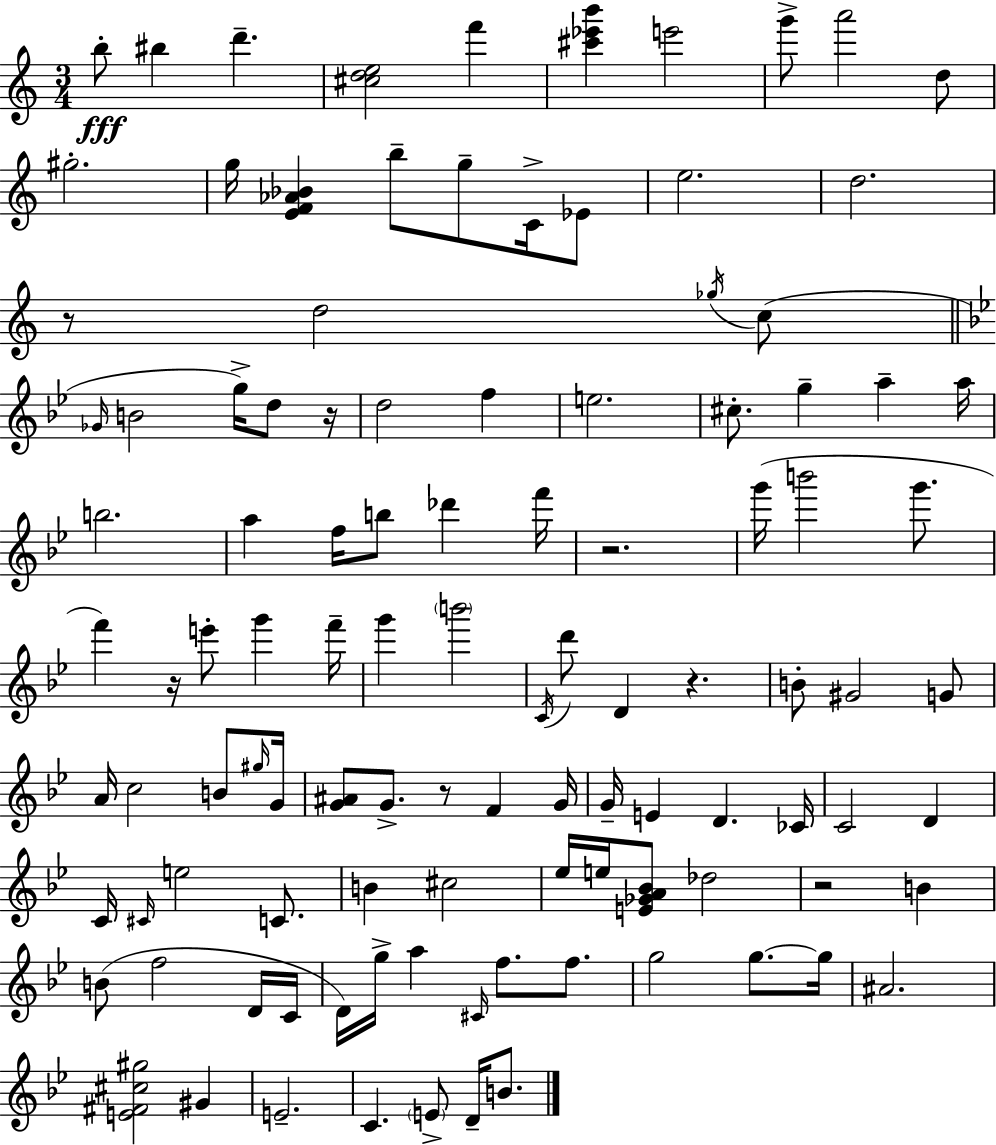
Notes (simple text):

B5/e B#5/q D6/q. [C#5,D5,E5]/h F6/q [C#6,Eb6,B6]/q E6/h G6/e A6/h D5/e G#5/h. G5/s [E4,F4,Ab4,Bb4]/q B5/e G5/e C4/s Eb4/e E5/h. D5/h. R/e D5/h {Gb5/s} C5/e {Gb4/s} B4/h G5/s D5/e R/s D5/h F5/q E5/h. C#5/e. G5/q A5/q A5/s B5/h. A5/q F5/s B5/e Db6/q F6/s R/h. G6/s B6/h G6/e. F6/q R/s E6/e G6/q F6/s G6/q B6/h {C4/s} D6/e D4/q R/q. B4/e G#4/h G4/e A4/s C5/h B4/e {G#5/s} G4/s [G4,A#4]/e G4/e. R/e F4/q G4/s G4/s E4/q D4/q. Cb4/s C4/h D4/q C4/s {C#4/s} E5/h C4/e. B4/q C#5/h Eb5/s E5/s [E4,Gb4,A4,Bb4]/e Db5/h R/h B4/q B4/e F5/h D4/s C4/s D4/s G5/s A5/q {C#4/s} F5/e. F5/e. G5/h G5/e. G5/s A#4/h. [E4,F#4,C#5,G#5]/h G#4/q E4/h. C4/q. E4/e D4/s B4/e.